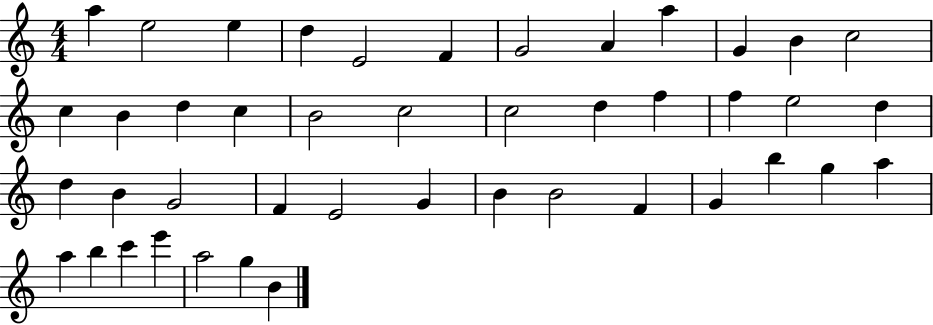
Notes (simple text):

A5/q E5/h E5/q D5/q E4/h F4/q G4/h A4/q A5/q G4/q B4/q C5/h C5/q B4/q D5/q C5/q B4/h C5/h C5/h D5/q F5/q F5/q E5/h D5/q D5/q B4/q G4/h F4/q E4/h G4/q B4/q B4/h F4/q G4/q B5/q G5/q A5/q A5/q B5/q C6/q E6/q A5/h G5/q B4/q